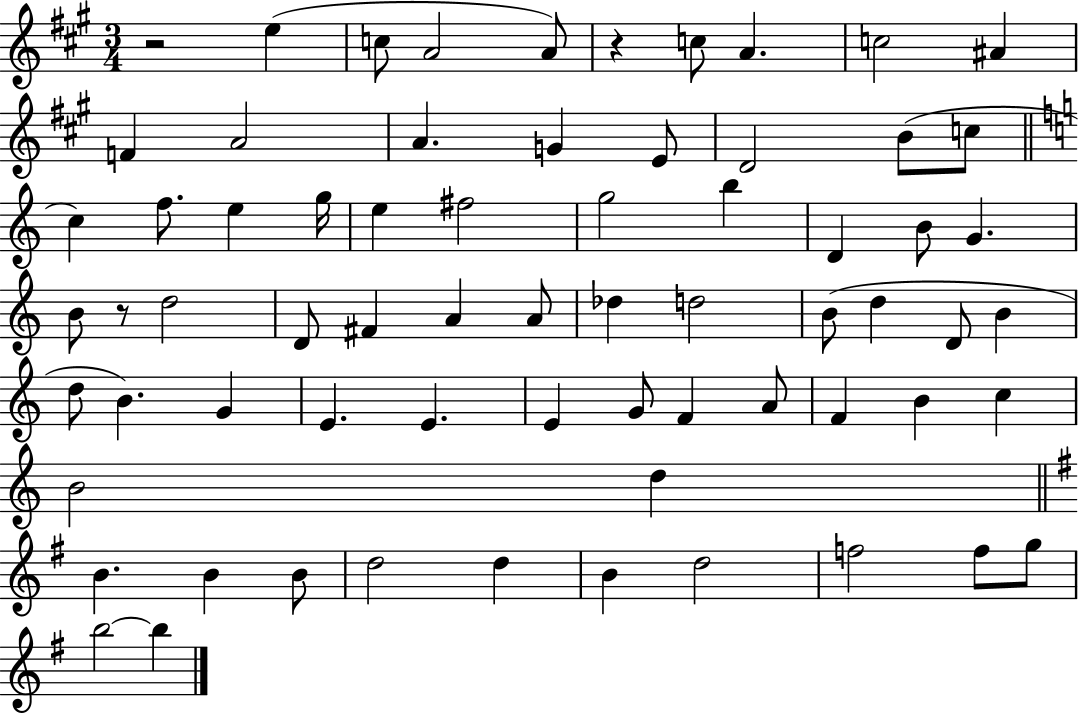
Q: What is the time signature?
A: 3/4